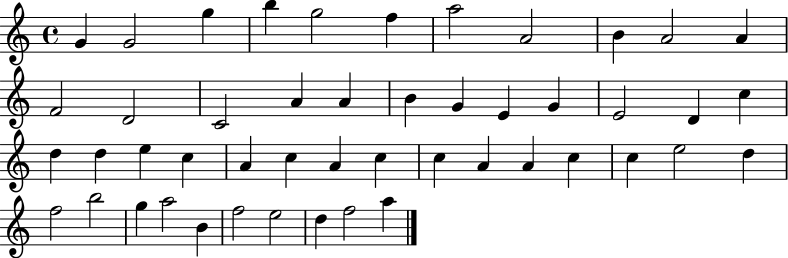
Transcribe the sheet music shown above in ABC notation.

X:1
T:
M:C
L:1/8
K:C
G2 G4 g2 | b2 g4 f2 | a4 A4 | B2 A4 A2 |
F4 D4 | C4 A2 A2 | B2 G2 E2 G2 | E4 D2 c2 |
d2 d2 e2 c2 | A2 c2 A2 c2 | c2 A2 A2 c2 | c2 e4 d2 |
f4 b4 | g2 a4 B2 | f4 e4 | d2 f4 a2 |]